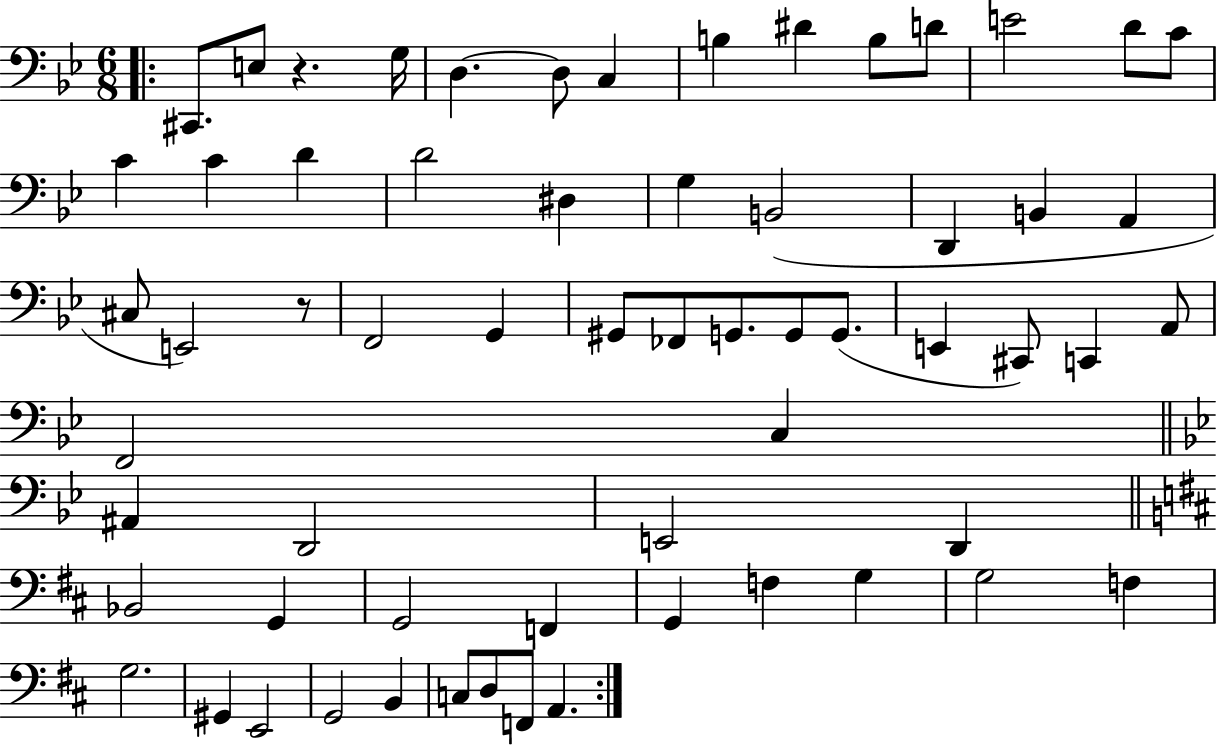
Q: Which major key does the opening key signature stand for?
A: Bb major